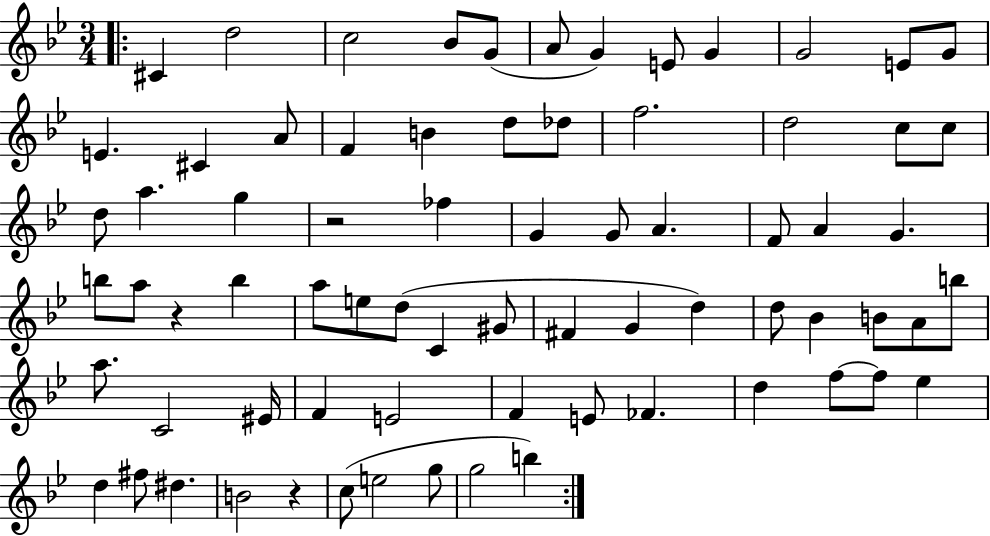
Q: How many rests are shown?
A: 3